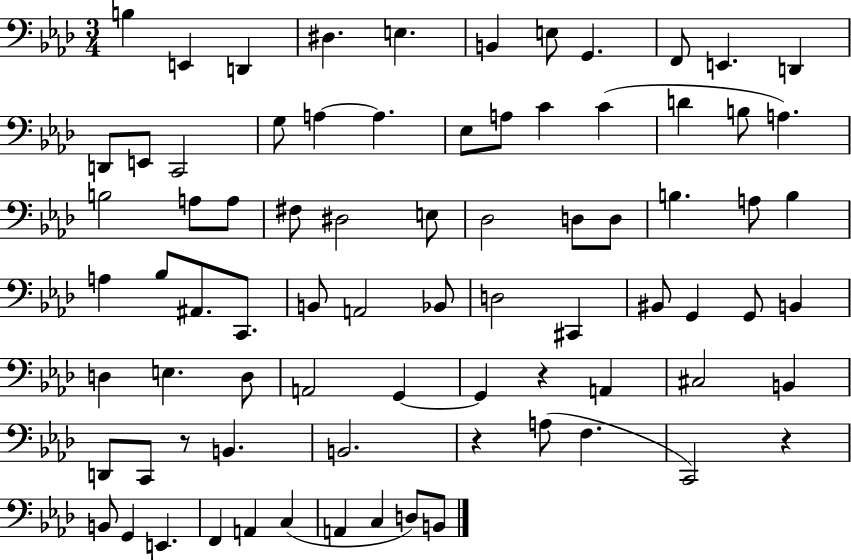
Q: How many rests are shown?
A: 4